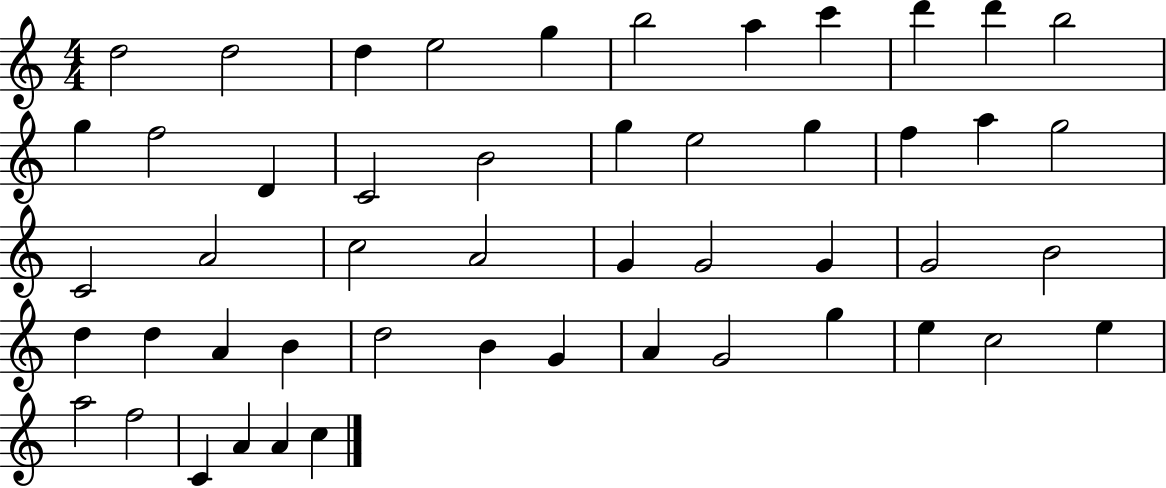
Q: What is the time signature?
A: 4/4